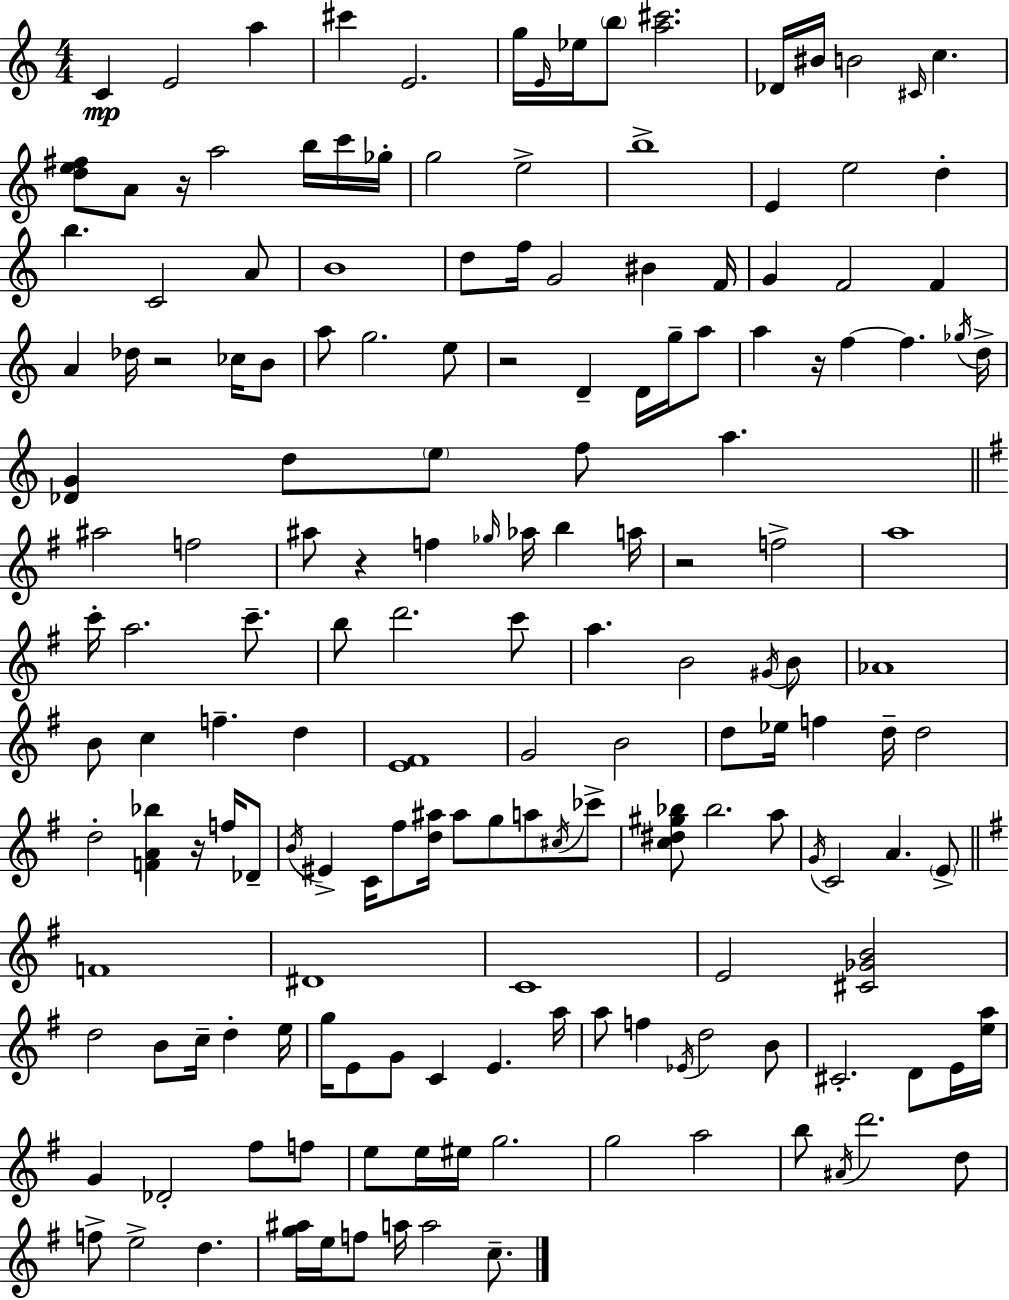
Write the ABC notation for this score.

X:1
T:
M:4/4
L:1/8
K:C
!mp!C2 E4 a2 | ^c'2 E6 | g/2 {E/2} _e/2 b [a^c']6 | _D/2 ^B/2 =B4 {^C/2} =c3 |
[de^f] A z/2 a4 b/2 c'/2 ._g/2 | g4 !accent!e4 | !accent!b8 | E2 e4 .d2 |
b3 C4 A | B8 | d f/2 G4 ^B2 F/2 | G2 F4 F2 |
A2 _d/2 z4 _c/2 B | a g6 e | z4 !tenuto!D2 D/2 !tenuto!g/2 a | a2 z/2 f2- f3 {/_g/2} !accent!d/2 |
[_DG]2 =d e f a3 ||
K:G
^a4 =f4 | ^a z2 =f2 {_g/2} _a/2 b2 =a/2 | z4 !accent!=f4 | a8 |
.c'/2 a6 !tenuto!c'3/2 | b d'6 c' | a3 B4 {/^G/2} B | _A8 |
B c2 !tenuto!=f3 d2 | [EF]8 | G4 B4 | d _e/2 =f2 !tenuto!d/2 d4 |
.d4 [=FA_b]2 z/2 =f/2 !tenuto!_D | {/B/2} !accent!^E2 C/2 f [d^a]/2 ^a g =a {/^c/2} !accent!_c' | [c^d^g_b] _b6 a | {/G/2} C4 A3 !accent!E ||
K:G
=F8 | ^D8 | C8 | E4 [^C_GB]4 |
d4 B !tenuto!c/2 .d2 e/2 | g/2 E G C2 E3 a/2 | a =f2 {/_E/2} d4 B | .^C6 D E/2 [ea]/2 |
G2 ._D4 f =f | e e/2 ^e/2 g6 | g4 a4 | b {/^A/2} d'6 d |
!accent!=f !accent!e4 d3 | [g^a]/2 e/2 =f =a/2 =a4 !tenuto!c3/2 |]